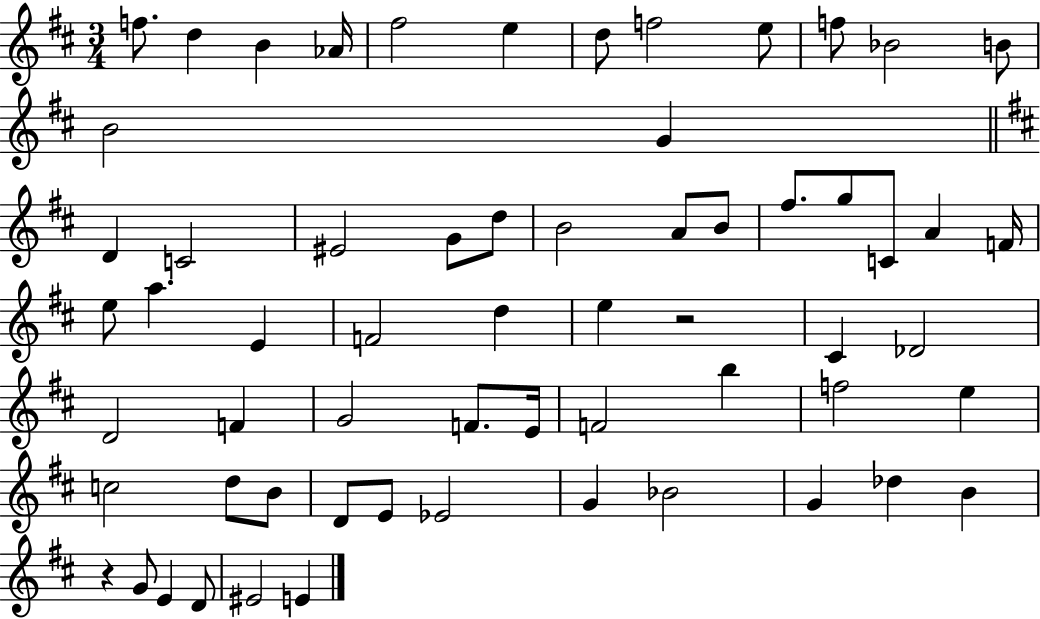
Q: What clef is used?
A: treble